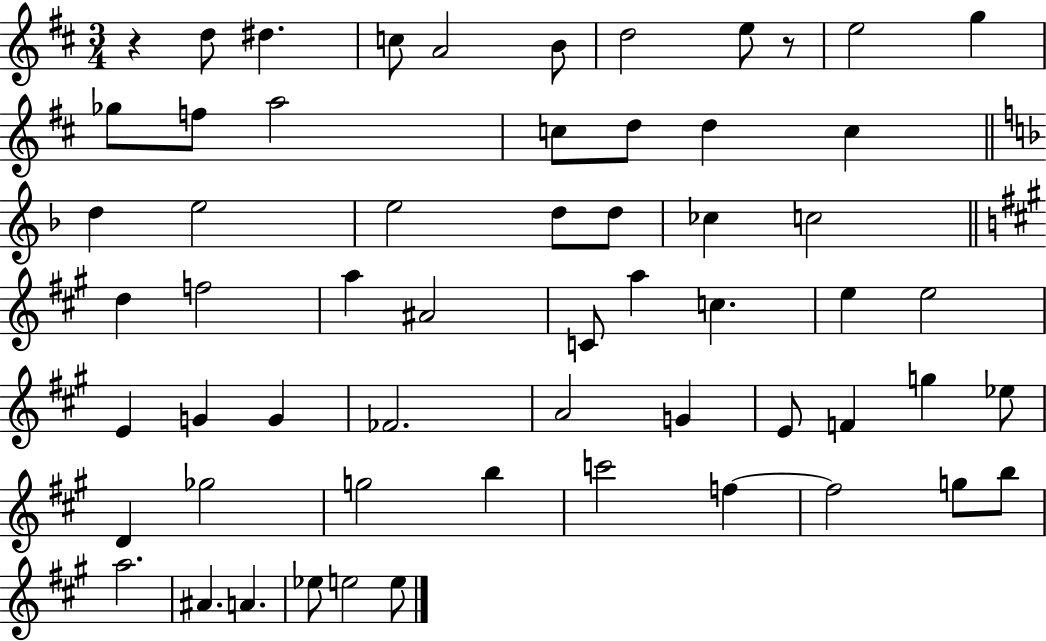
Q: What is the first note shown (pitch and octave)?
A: D5